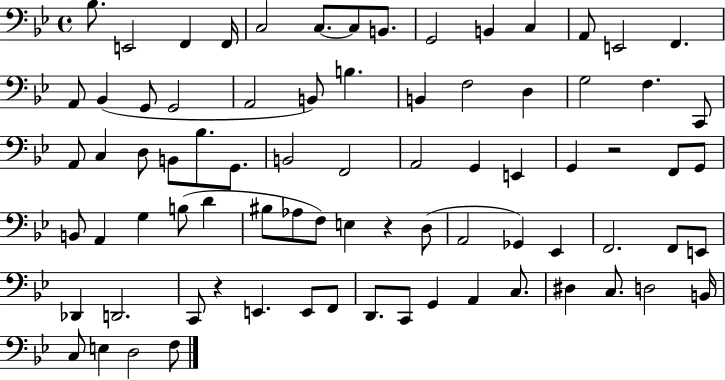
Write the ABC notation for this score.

X:1
T:
M:C
L:1/8
K:Bb clef=bass
B,3/2 =E,,4 F,,2 F,,/2 | C,4 C,3/2- C, =B,,3/2 | G,,4 =B,,2 C,2 | A,, =E,,4 F,,3 |
A,, (B,,2 G,, G,,4 | A,,4 =B,,) =B,3 | =B,,2 F,4 D,2 | G,4 F,3 C,, |
A,, C,2 D, =B,, _B,3/2 G,,3/2 | =B,,4 F,,4 | A,,4 G,,2 =E,,2 | G,,2 z4 F,, G,, |
=B,, A,,2 G,2 (=B, D2 | ^B, _A, F,) =E,2 z2 (D, | A,,4 _G,,2) E,,2 | F,,6 F,, =E,, |
_D,,2 =D,,6 | C,, z2 =E,,3 =E,, F,, | D,,3/2 C,, G,,2 A,,2 C,3/2 | ^D,2 C,3/2 =D,4 =B,,/2 |
C, =E,2 D,4 F, |]